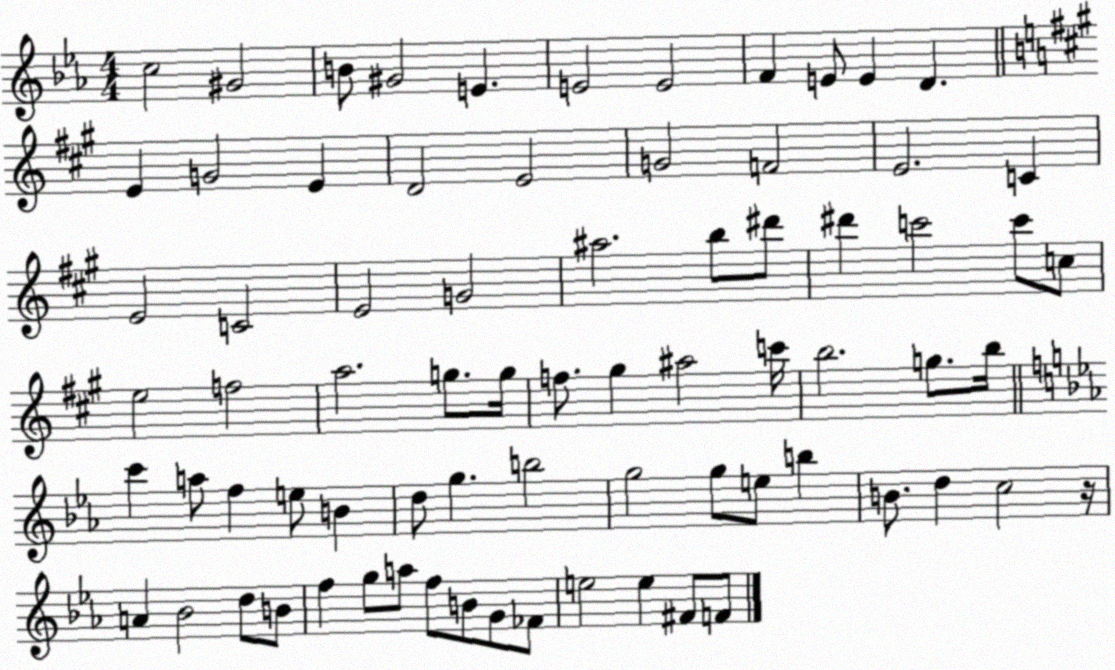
X:1
T:
M:4/4
L:1/8
K:Eb
c4 ^G4 | =B ^G4 =E3 | =E4 =E4 | F2 =E =E2 D3 ||
K:A
E2 =G4 E2 | D4 E4 | =G4 =F4 | E6 =C2 |
E4 =C4 | E4 =G4 | ^a6 b ^d' | ^d'2 =c'4 =c' =c |
e4 =f4 | a6 =g3/2 =g/2 | =f3/2 g2 ^a4 =c'/2 | b6 =g3/2 b/2 ||
K:Cm
c'2 =a f2 =e =B2 | d g3 =b4 | g4 g =e =b2 | =B3/2 d2 c4 z/2 |
=A2 B4 d =B | f2 g =a f =B G _F | =e4 =e2 ^F =F |]